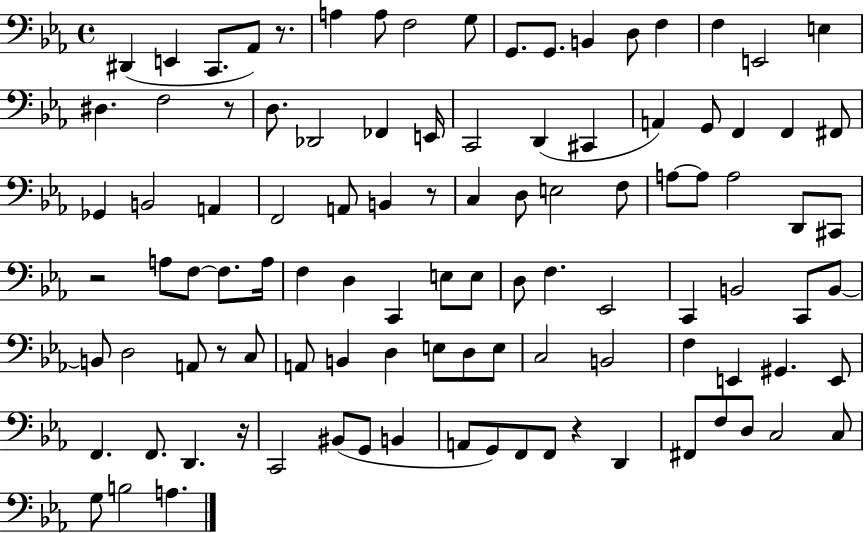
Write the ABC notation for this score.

X:1
T:
M:C
L:1/8
K:Eb clef=bass
(^D,,2 =E,,2 C,,3/2 A,,) z3/2 | =A,2 =A, F,4 G, | G,,3/2 G,,3/2 =B,,2 D, F,2 | F,2 =E,,4 =E,2 |
^D,3 F,4 z | D,3/2 _D,,4 _F,,2 =E,,/2 | C,,4 (D,,2 ^C,,2 | =A,,2) G,, F,,2 F,,2 ^F,, |
_G,,2 =B,,4 =A,,2 | F,,4 =A,, =B,,2 z | C,2 D, =E,4 F, | =A,- =A, =A,4 D,, ^C,, |
z4 =A, F,- F,3/2 =A,/2 | F,2 D,2 C,,2 =E, =E, | D, F,3 E,,4 | C,,2 =B,,4 C,, =B,,- |
=B,, D,4 =A,, z C, | =A,, =B,,2 D,2 =E, D, =E, | C,4 =B,,4 | F,2 =E,,2 ^G,,3 =E,, |
F,,3 F,,3/2 D,,3 z/2 | C,,4 (^B,, G,, =B,,2 | =A,, G,,) F,, F,, z2 D,,2 | ^F,, =F, D, C,4 C, |
G, =B,4 =A,3 |]